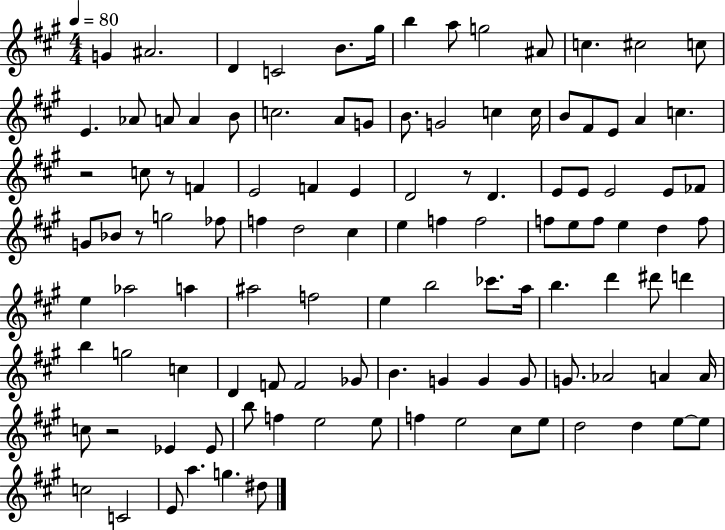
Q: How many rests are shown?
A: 5